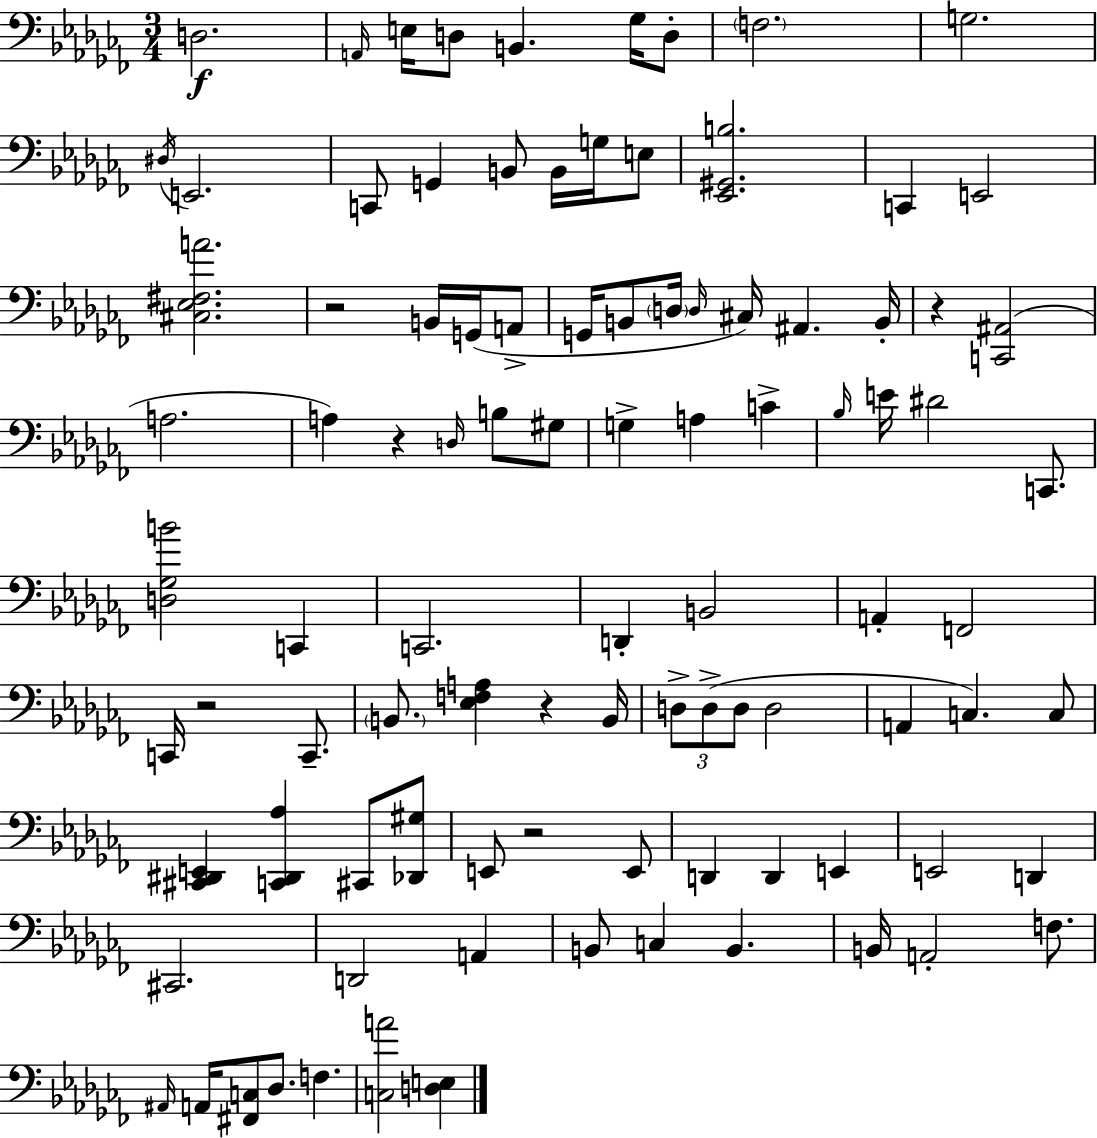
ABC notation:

X:1
T:
M:3/4
L:1/8
K:Abm clef=bass
!f!=D,6 | {=A,,/2} =E,/2 =D, =B,,3 G,/2 .=D, | =F,6 | =G,6 |
{/^D,/2} =E,,6 | =C,, =G,,2 =B,, =B,,/2 =G,/2 =E, | [E,,^G,,=B,]6 | =C,,2 =E,,4 |
[^C,E,^F,=A]6 | z4 =B,,/2 (=G,,/2 !accent!=A,, | =G,,/2 =B,, =D,/2 {=D,/2} ^C,/2) ^A,,3 .=B,,/2 | z2 ([=C,,^A,,]4 |
=A,6 | =A,2) z2 {=D,/2} =B, ^G, | !accent!=G,2 =A,2 !accent!=C2 | {B,/2} =E/2 ^D4 =C,,3/2 |
[=D,G,=B]4 =C,,2 | =C,,6 | .=D,,2 =B,,4 | .=A,,2 =F,,4 |
=C,,/2 z4 !tenuto!=C,,3/2 | =B,,3/2 [E,=F,=A,]2 z2 =B,,/2 | (3!accent!=D, (!accent!=D, =D, =D,4 | =A,,2 =C,3) =C, |
[^C,,^D,,=E,,]2 [=C,,^D,,A,]2 ^C,, [_D,,^G,] | =E,, z4 =E,, | =D,,2 =D,,2 =E,,2 | =E,,4 =D,,2 |
^C,,6 | =D,,4 =A,,2 | =B,, =C,2 =B,,3 | =B,,/2 .=A,,4 =F,3/2 |
{^A,,/2} =A,,/2 [^F,,=C,] D,3/2 =F,3 | [=C,=A]4 [=D,=E,]2 |]